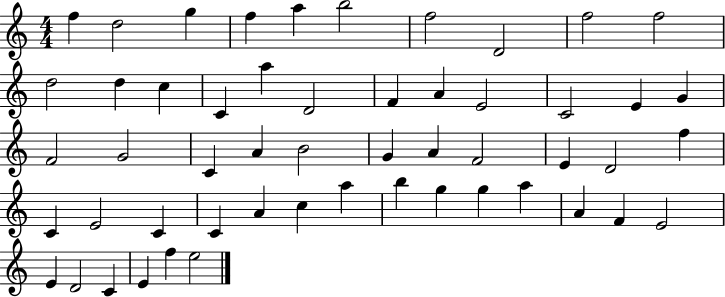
{
  \clef treble
  \numericTimeSignature
  \time 4/4
  \key c \major
  f''4 d''2 g''4 | f''4 a''4 b''2 | f''2 d'2 | f''2 f''2 | \break d''2 d''4 c''4 | c'4 a''4 d'2 | f'4 a'4 e'2 | c'2 e'4 g'4 | \break f'2 g'2 | c'4 a'4 b'2 | g'4 a'4 f'2 | e'4 d'2 f''4 | \break c'4 e'2 c'4 | c'4 a'4 c''4 a''4 | b''4 g''4 g''4 a''4 | a'4 f'4 e'2 | \break e'4 d'2 c'4 | e'4 f''4 e''2 | \bar "|."
}